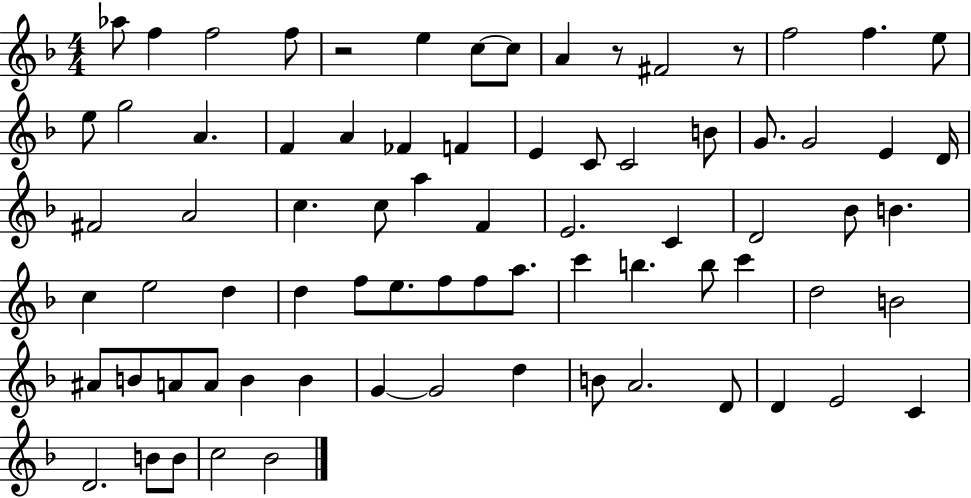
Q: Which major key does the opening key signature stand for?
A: F major